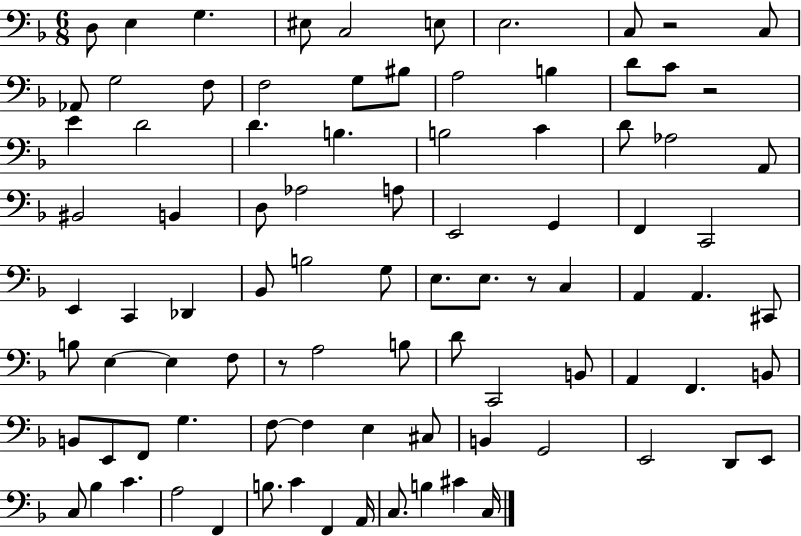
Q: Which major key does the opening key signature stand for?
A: F major